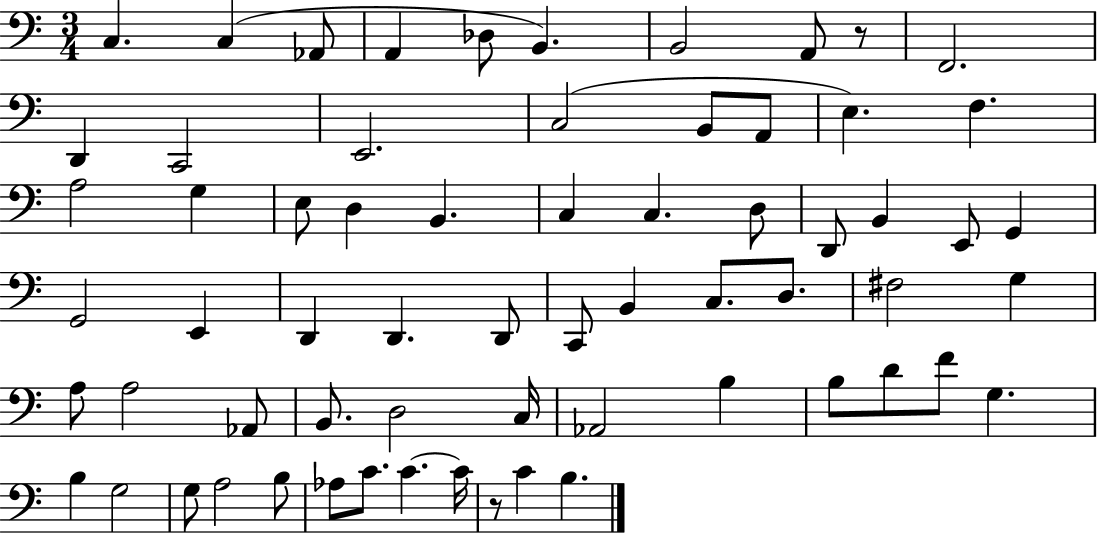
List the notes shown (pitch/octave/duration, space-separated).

C3/q. C3/q Ab2/e A2/q Db3/e B2/q. B2/h A2/e R/e F2/h. D2/q C2/h E2/h. C3/h B2/e A2/e E3/q. F3/q. A3/h G3/q E3/e D3/q B2/q. C3/q C3/q. D3/e D2/e B2/q E2/e G2/q G2/h E2/q D2/q D2/q. D2/e C2/e B2/q C3/e. D3/e. F#3/h G3/q A3/e A3/h Ab2/e B2/e. D3/h C3/s Ab2/h B3/q B3/e D4/e F4/e G3/q. B3/q G3/h G3/e A3/h B3/e Ab3/e C4/e. C4/q. C4/s R/e C4/q B3/q.